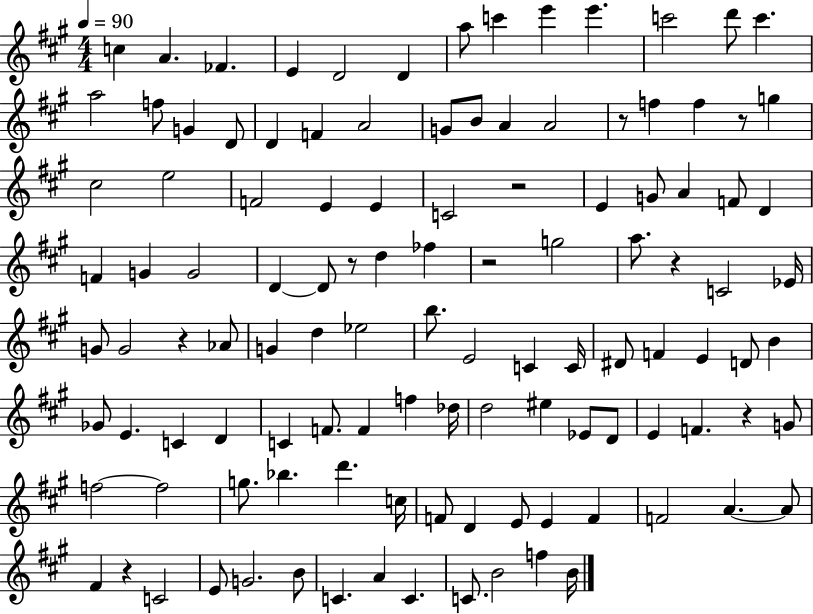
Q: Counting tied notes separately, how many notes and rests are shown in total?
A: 115